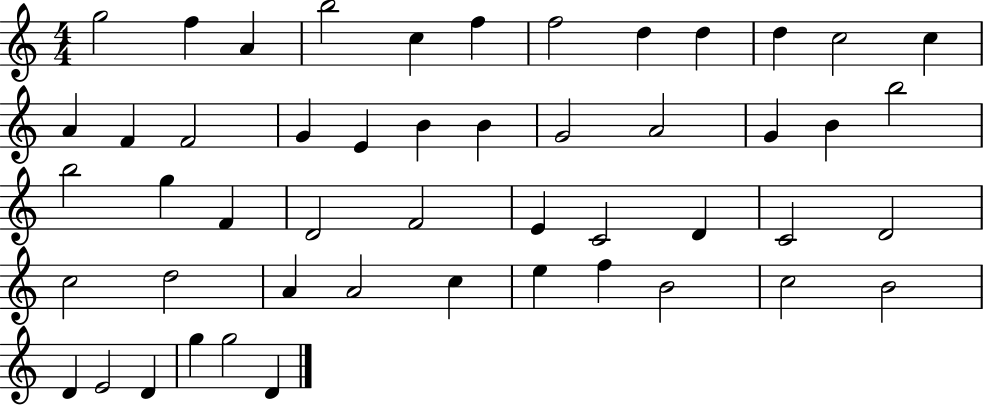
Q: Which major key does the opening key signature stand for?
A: C major